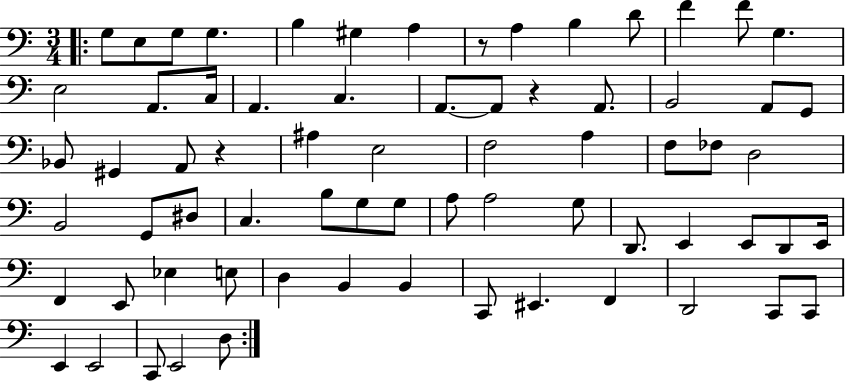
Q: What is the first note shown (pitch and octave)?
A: G3